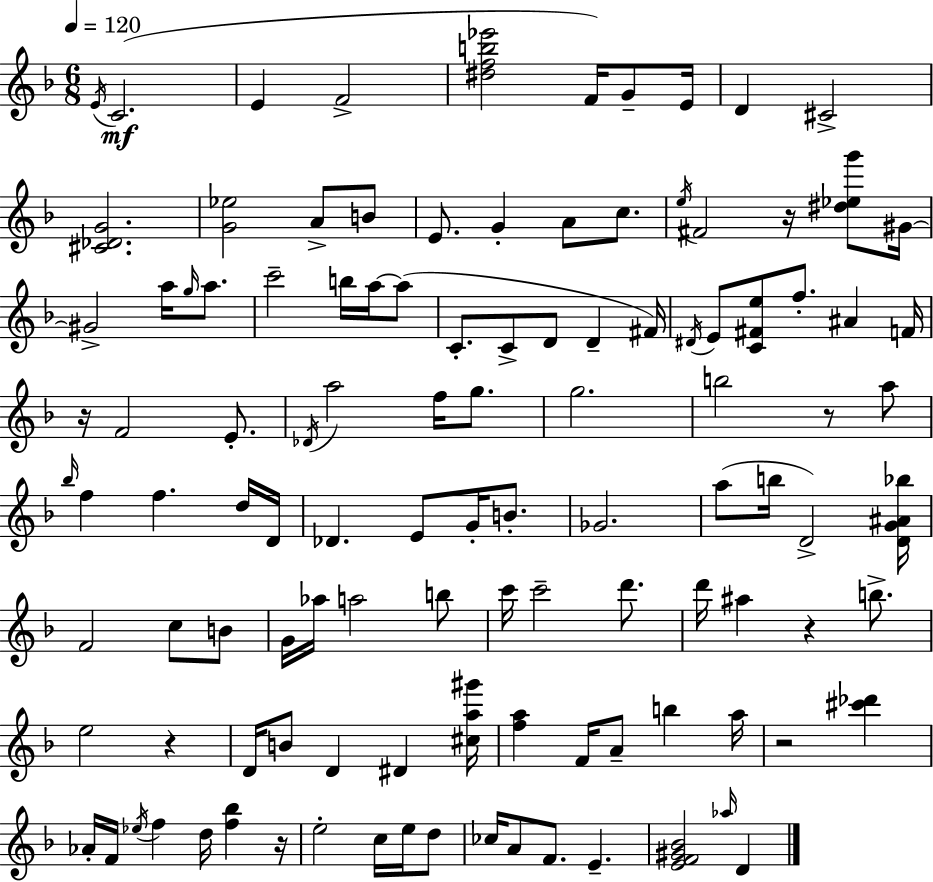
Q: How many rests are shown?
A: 7